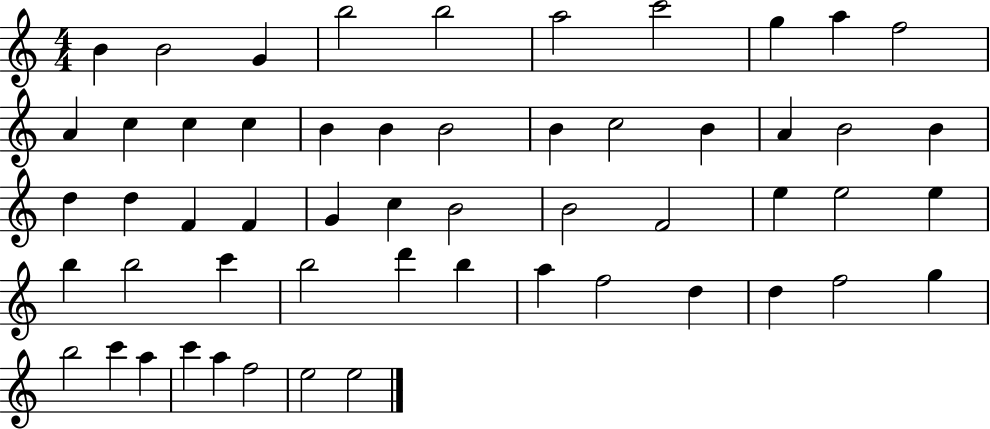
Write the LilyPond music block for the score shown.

{
  \clef treble
  \numericTimeSignature
  \time 4/4
  \key c \major
  b'4 b'2 g'4 | b''2 b''2 | a''2 c'''2 | g''4 a''4 f''2 | \break a'4 c''4 c''4 c''4 | b'4 b'4 b'2 | b'4 c''2 b'4 | a'4 b'2 b'4 | \break d''4 d''4 f'4 f'4 | g'4 c''4 b'2 | b'2 f'2 | e''4 e''2 e''4 | \break b''4 b''2 c'''4 | b''2 d'''4 b''4 | a''4 f''2 d''4 | d''4 f''2 g''4 | \break b''2 c'''4 a''4 | c'''4 a''4 f''2 | e''2 e''2 | \bar "|."
}